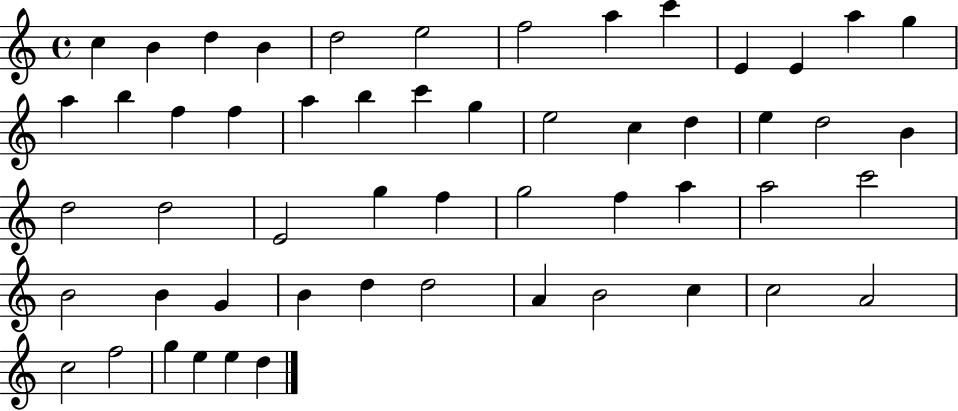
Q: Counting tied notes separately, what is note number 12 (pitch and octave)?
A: A5